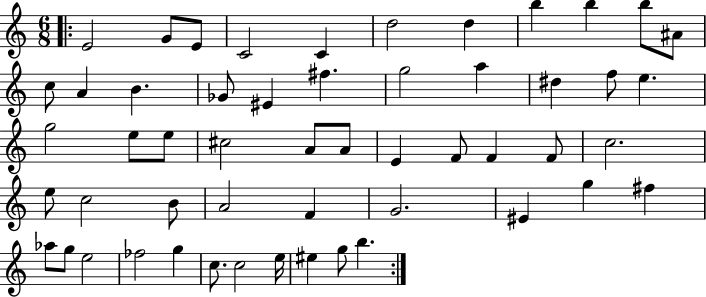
E4/h G4/e E4/e C4/h C4/q D5/h D5/q B5/q B5/q B5/e A#4/e C5/e A4/q B4/q. Gb4/e E#4/q F#5/q. G5/h A5/q D#5/q F5/e E5/q. G5/h E5/e E5/e C#5/h A4/e A4/e E4/q F4/e F4/q F4/e C5/h. E5/e C5/h B4/e A4/h F4/q G4/h. E#4/q G5/q F#5/q Ab5/e G5/e E5/h Fb5/h G5/q C5/e. C5/h E5/s E#5/q G5/e B5/q.